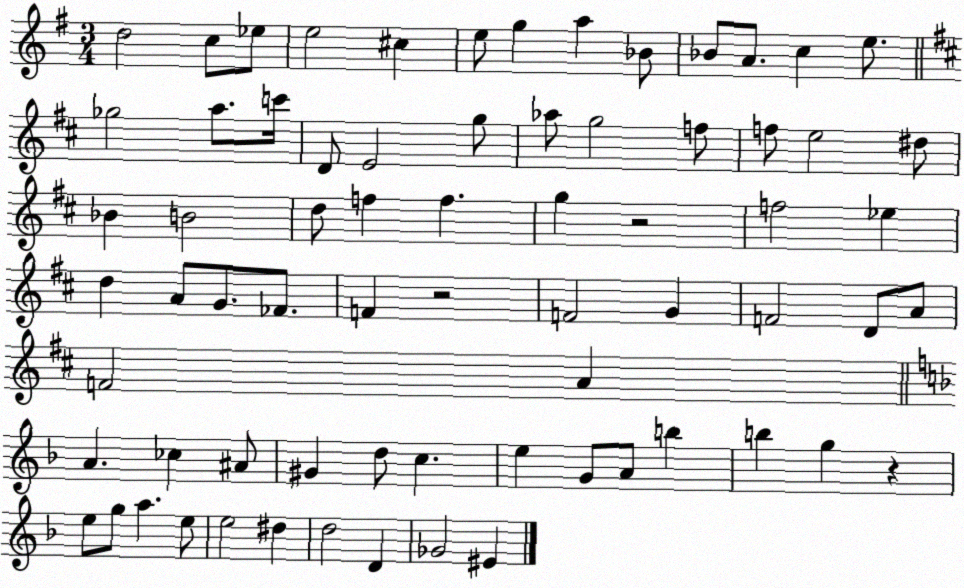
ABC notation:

X:1
T:
M:3/4
L:1/8
K:G
d4 c _e | e4 ^c2 | e g2 a2 _B | _B A3/2 c2 e3/2 ||
K:D
_g4 a3/2 =c'/2 | D E4 g | _a g4 =f | =f e4 ^d |
_B2 =B4 | d =f2 =f3 | g2 z4 | =f4 _e2 |
d2 A G3/2 _F3/2 | =F2 z4 | =F4 G2 | =F4 D A |
=F4 A2 ||
K:F
A3 _c2 ^A | ^G2 d c3 | e2 G A =b2 | =b2 g2 z2 |
e g a3 e | e4 ^d2 | d4 D2 | _G4 ^E2 |]